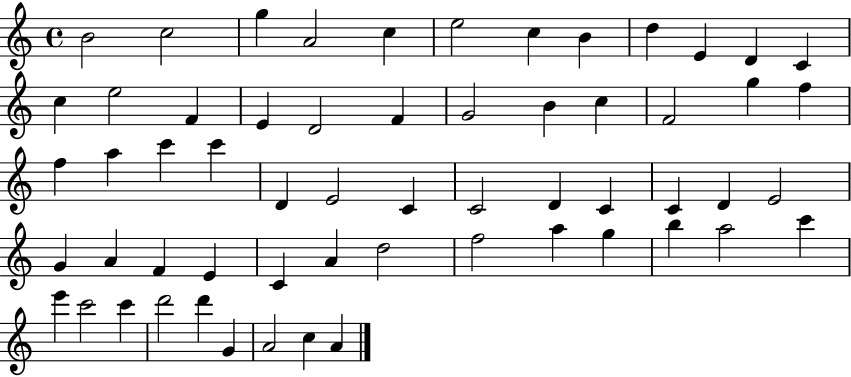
B4/h C5/h G5/q A4/h C5/q E5/h C5/q B4/q D5/q E4/q D4/q C4/q C5/q E5/h F4/q E4/q D4/h F4/q G4/h B4/q C5/q F4/h G5/q F5/q F5/q A5/q C6/q C6/q D4/q E4/h C4/q C4/h D4/q C4/q C4/q D4/q E4/h G4/q A4/q F4/q E4/q C4/q A4/q D5/h F5/h A5/q G5/q B5/q A5/h C6/q E6/q C6/h C6/q D6/h D6/q G4/q A4/h C5/q A4/q